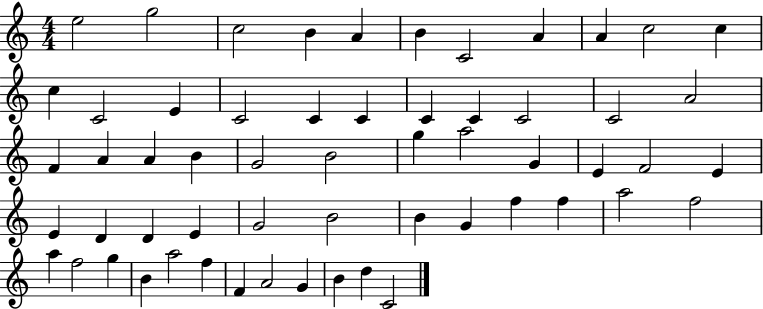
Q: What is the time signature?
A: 4/4